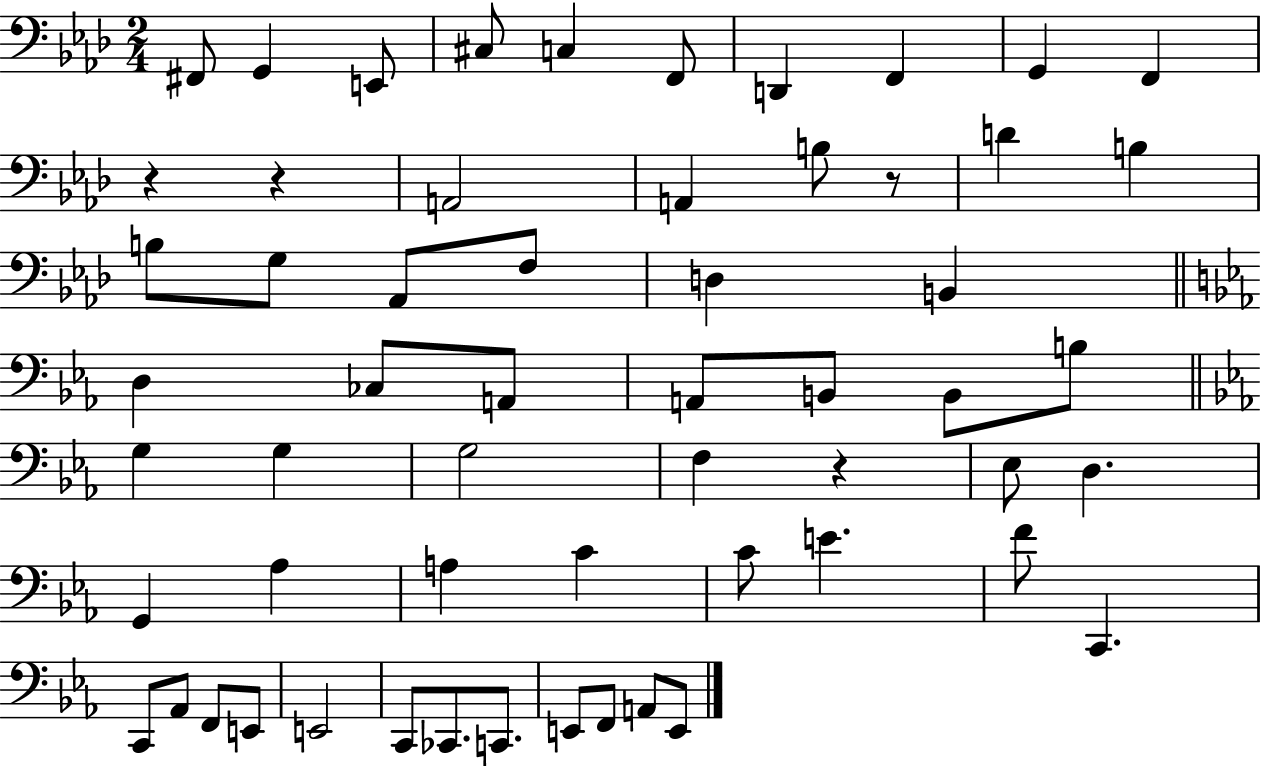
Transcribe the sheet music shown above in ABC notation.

X:1
T:
M:2/4
L:1/8
K:Ab clef=bass
^F,, G,,2 =E,, | ^C, =C,2 F,, | =D,,2 F,,2 | G,,2 F,,2 |
z2 z2 | =A,,4 | =A,,2 =B, z | =D2 =B,2 |
=B, G, A,, F, | =D,2 =B,,2 ||
K:Eb clef=bass
D,2 _C, =A,, | =A,, =B,, =B,, =B, ||
K:Eb clef=bass
G,2 G,2 | G,4 | F,2 z2 | E, D,3 |
G,,2 A,2 | =A,2 C2 | C =E3 | F C,,3 |
C,, A,, F,, =E,, | =E,,4 | C,, _C,,3/2 =C,,3/2 | =E,, F,, =A,, =E,, |]